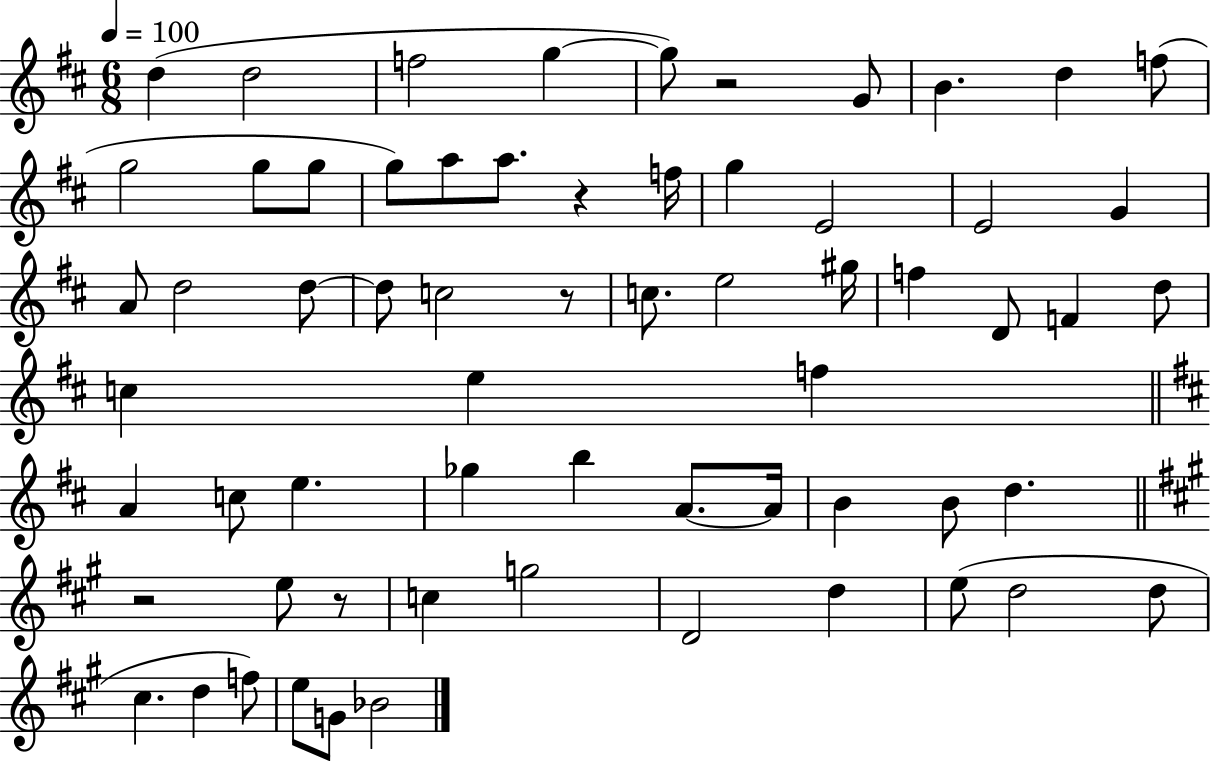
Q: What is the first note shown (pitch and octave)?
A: D5